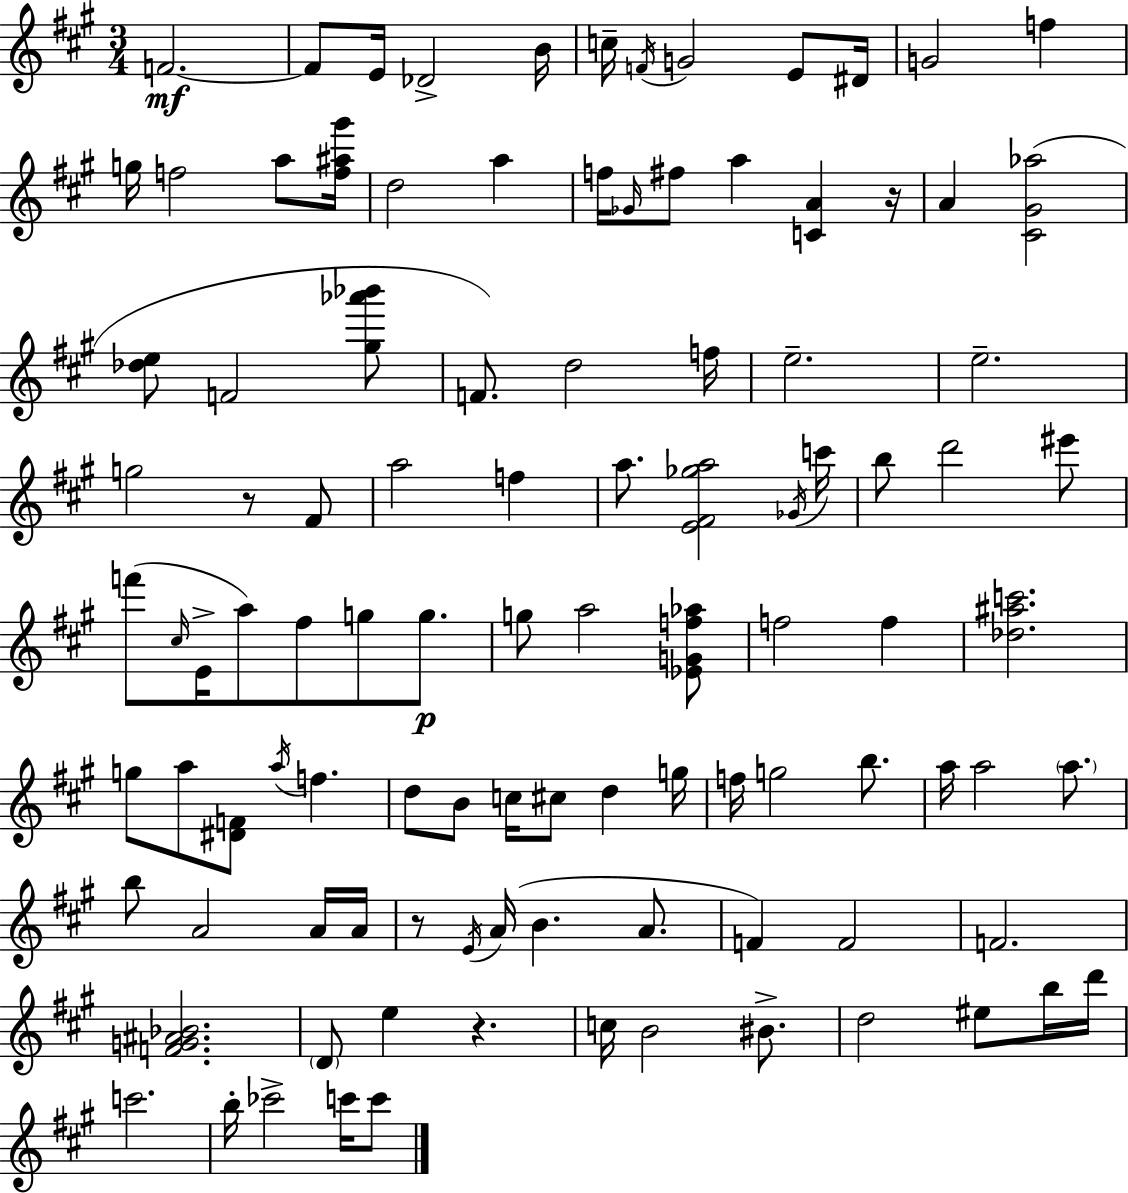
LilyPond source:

{
  \clef treble
  \numericTimeSignature
  \time 3/4
  \key a \major
  f'2.~\mf | f'8 e'16 des'2-> b'16 | c''16-- \acciaccatura { f'16 } g'2 e'8 dis'16 | g'2 f''4 | \break g''16 f''2 a''8 <f'' ais'' gis'''>16 | d''2 a''4 | f''16 \grace { ges'16 } fis''8 a''4 <c' a'>4 r16 | a'4 <cis' gis' aes''>2( | \break <des'' e''>8 f'2 <gis'' aes''' bes'''>8 | f'8.) d''2 f''16 | e''2.-- | e''2.-- | \break g''2 r8 fis'8 | a''2 f''4 | a''8. <e' fis' ges'' a''>2 \acciaccatura { ges'16 } c'''16 | b''8 d'''2 eis'''8 | \break f'''8( \grace { cis''16 } e'16-> a''8) fis''8 g''8 g''8.\p | g''8 a''2 <ees' g' f'' aes''>8 | f''2 f''4 | <des'' ais'' c'''>2. | \break g''8 a''8 <dis' f'>8 \acciaccatura { a''16 } f''4. | d''8 b'8 c''16 cis''8 d''4 g''16 | f''16 g''2 b''8. | a''16 a''2 \parenthesize a''8. | \break b''8 a'2 a'16 a'16 | r8 \acciaccatura { e'16 }( a'16 b'4. a'8. | f'4) f'2 | f'2. | \break <f' g' ais' bes'>2. | \parenthesize d'8 e''4 r4. | c''16 b'2 bis'8.-> | d''2 eis''8 b''16 d'''16 | \break c'''2. | b''16-. ces'''2-> c'''16 c'''8 | \bar "|."
}